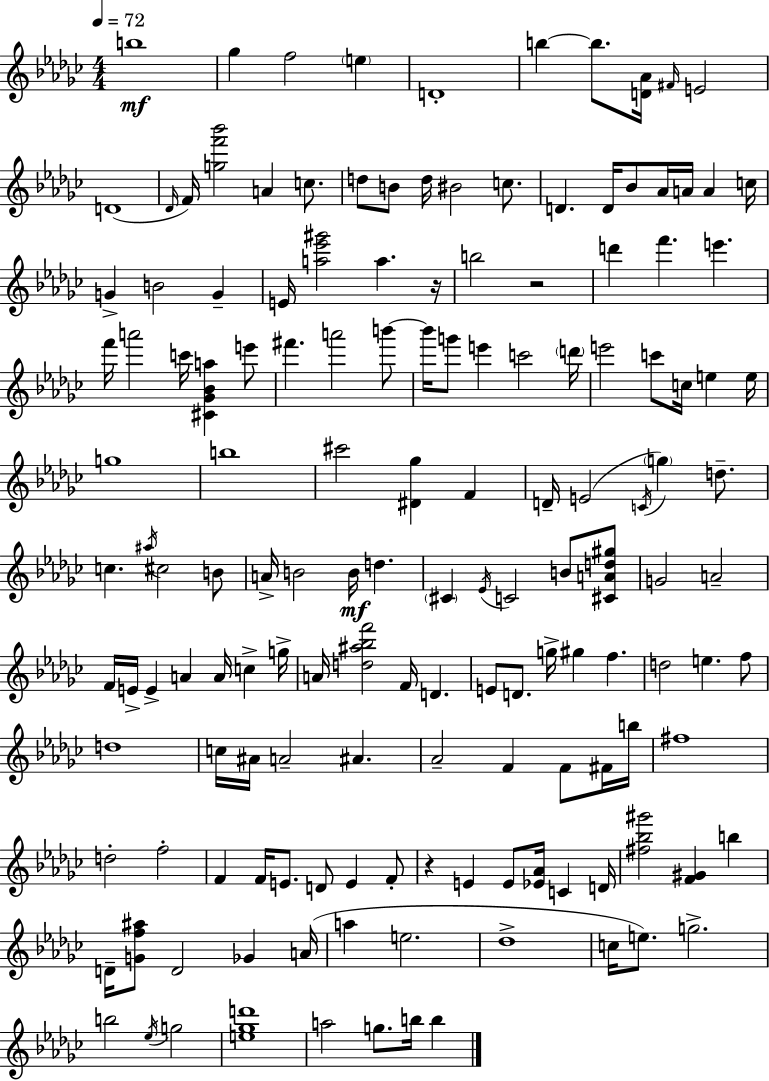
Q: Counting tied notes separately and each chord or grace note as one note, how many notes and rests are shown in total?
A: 149